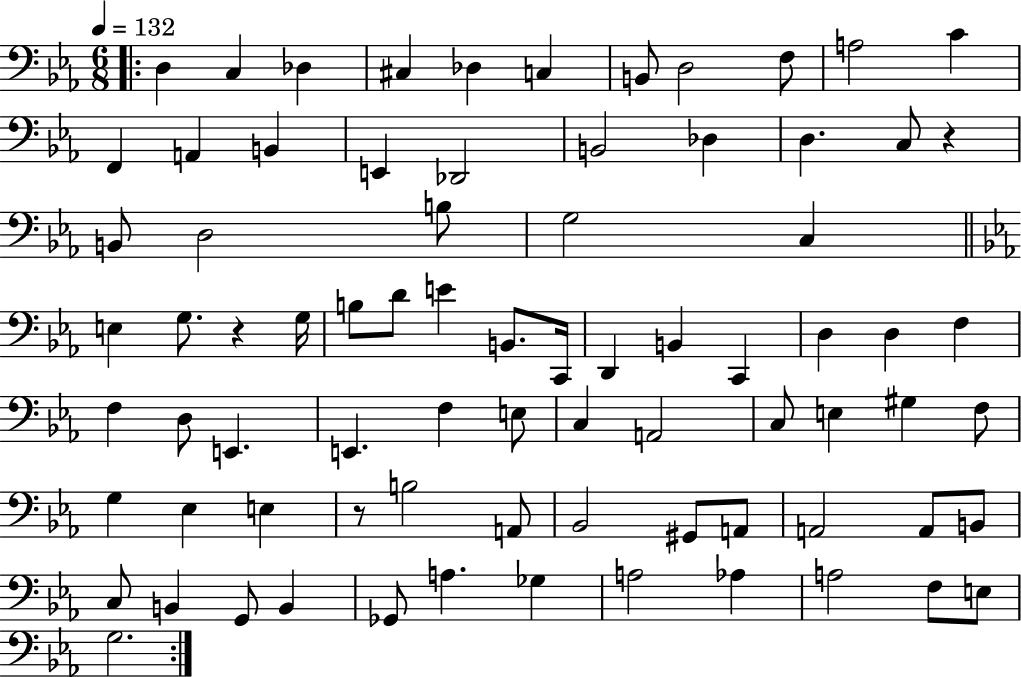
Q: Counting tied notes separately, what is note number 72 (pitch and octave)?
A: A3